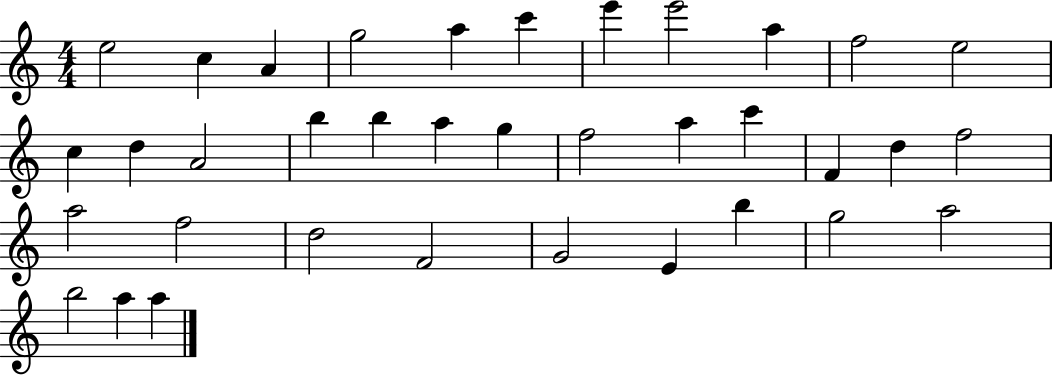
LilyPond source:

{
  \clef treble
  \numericTimeSignature
  \time 4/4
  \key c \major
  e''2 c''4 a'4 | g''2 a''4 c'''4 | e'''4 e'''2 a''4 | f''2 e''2 | \break c''4 d''4 a'2 | b''4 b''4 a''4 g''4 | f''2 a''4 c'''4 | f'4 d''4 f''2 | \break a''2 f''2 | d''2 f'2 | g'2 e'4 b''4 | g''2 a''2 | \break b''2 a''4 a''4 | \bar "|."
}